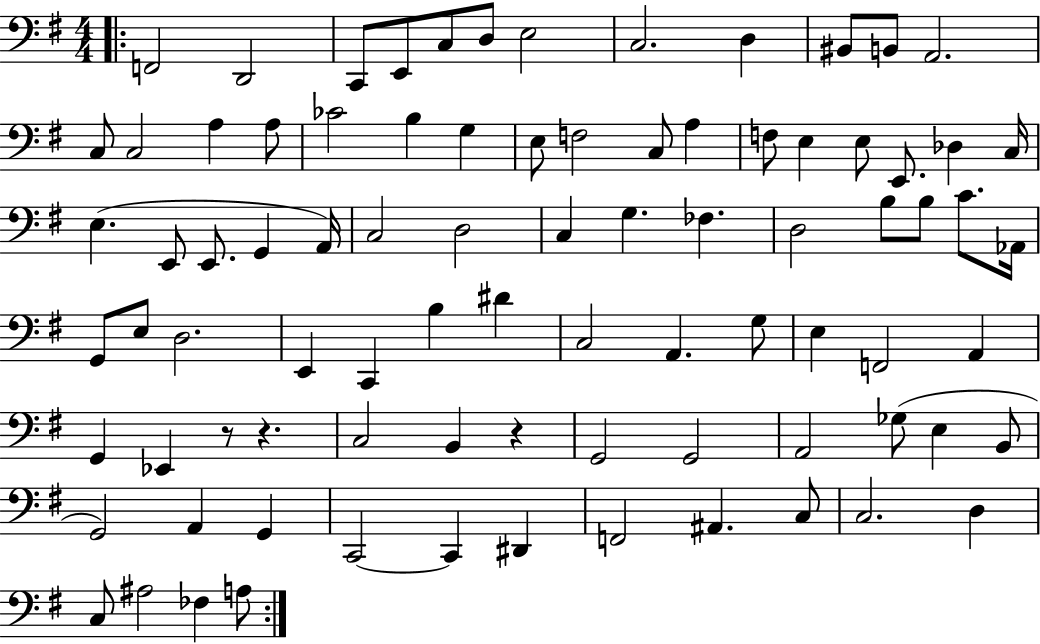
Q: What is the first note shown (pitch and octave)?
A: F2